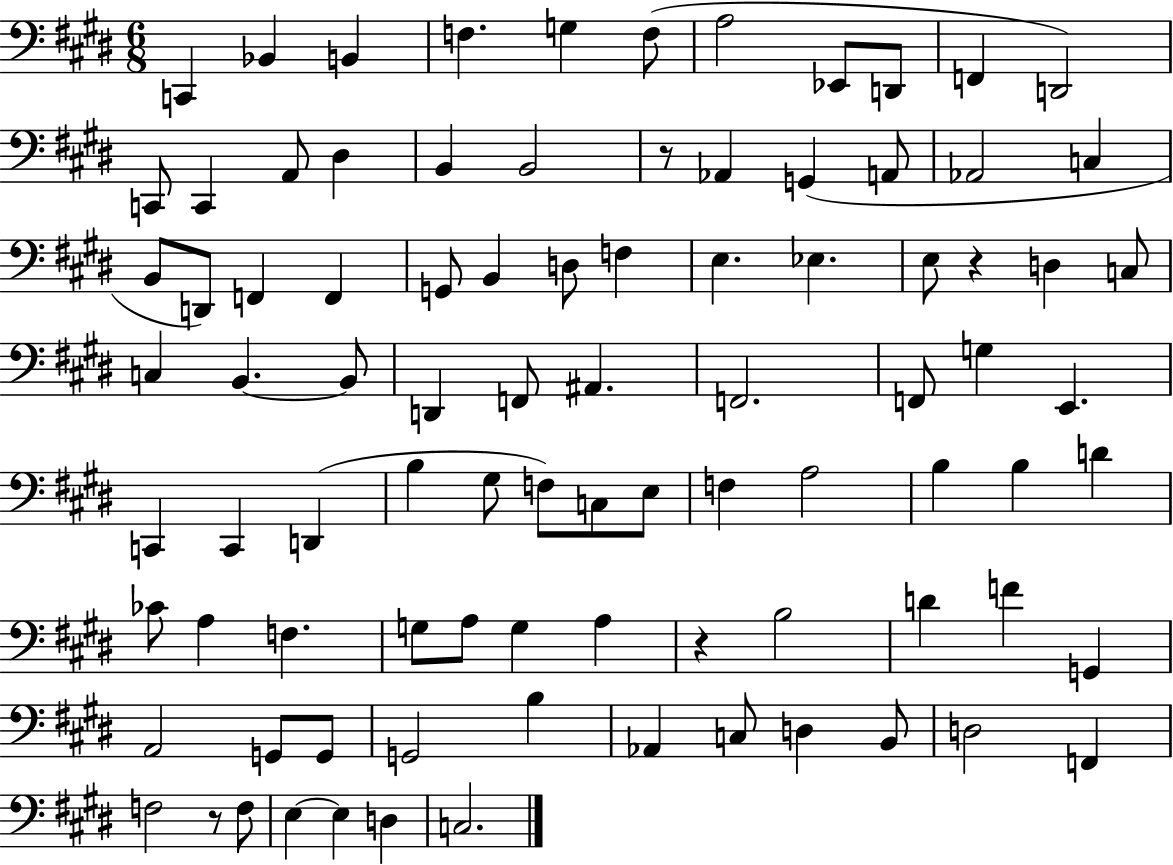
C2/q Bb2/q B2/q F3/q. G3/q F3/e A3/h Eb2/e D2/e F2/q D2/h C2/e C2/q A2/e D#3/q B2/q B2/h R/e Ab2/q G2/q A2/e Ab2/h C3/q B2/e D2/e F2/q F2/q G2/e B2/q D3/e F3/q E3/q. Eb3/q. E3/e R/q D3/q C3/e C3/q B2/q. B2/e D2/q F2/e A#2/q. F2/h. F2/e G3/q E2/q. C2/q C2/q D2/q B3/q G#3/e F3/e C3/e E3/e F3/q A3/h B3/q B3/q D4/q Cb4/e A3/q F3/q. G3/e A3/e G3/q A3/q R/q B3/h D4/q F4/q G2/q A2/h G2/e G2/e G2/h B3/q Ab2/q C3/e D3/q B2/e D3/h F2/q F3/h R/e F3/e E3/q E3/q D3/q C3/h.